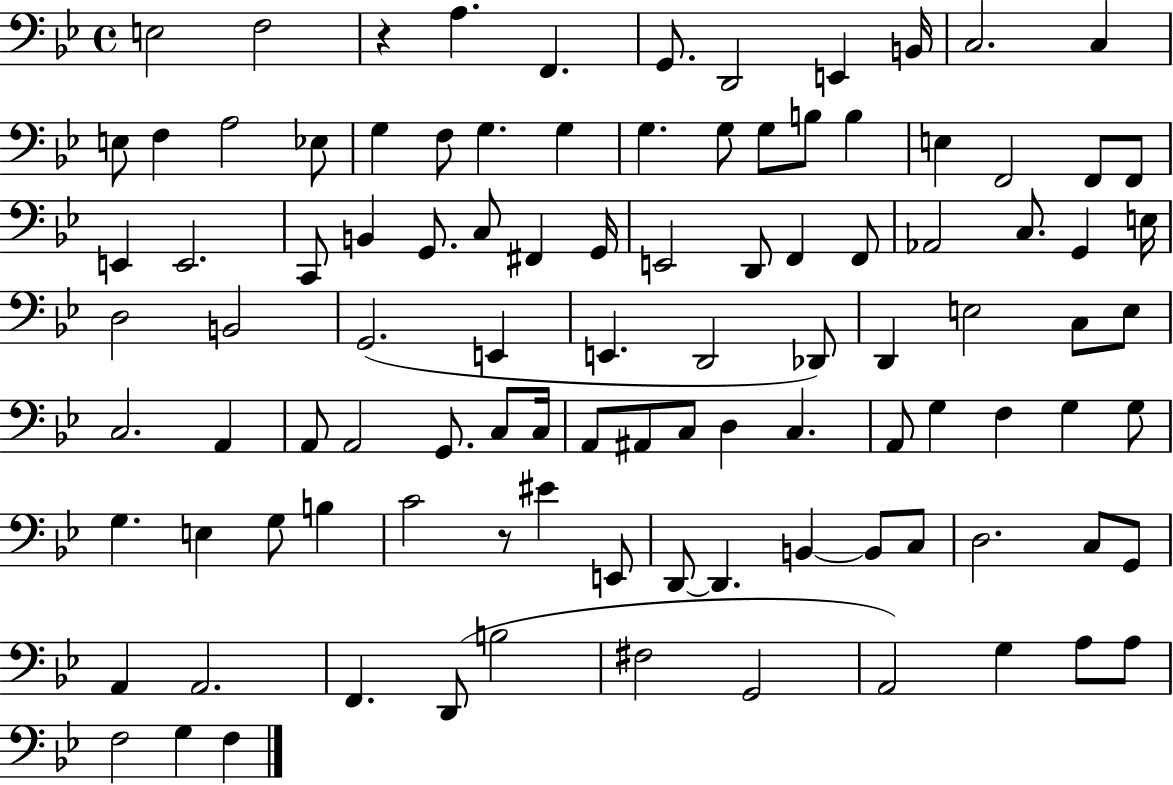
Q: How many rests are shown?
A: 2